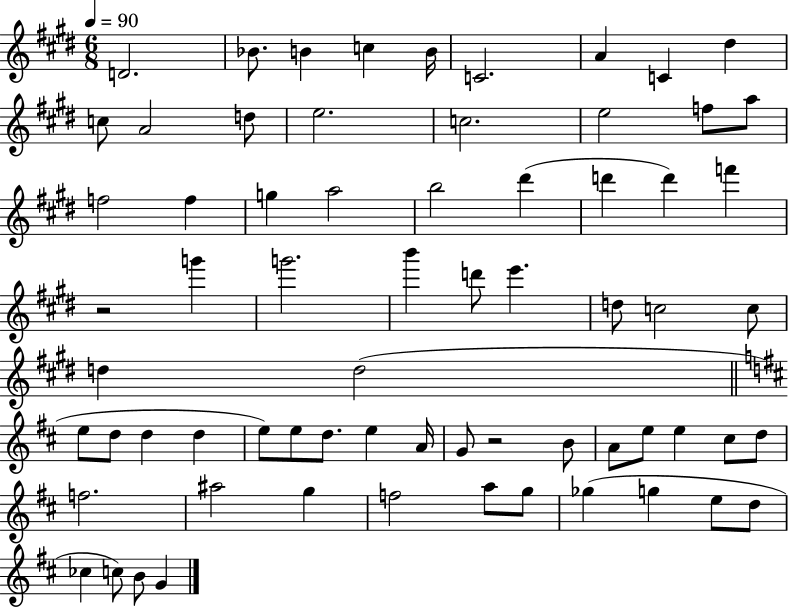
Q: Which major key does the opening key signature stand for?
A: E major